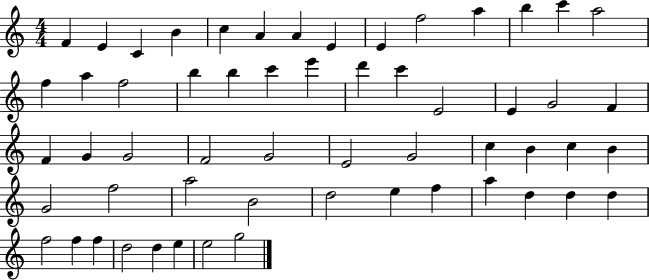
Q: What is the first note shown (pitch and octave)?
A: F4